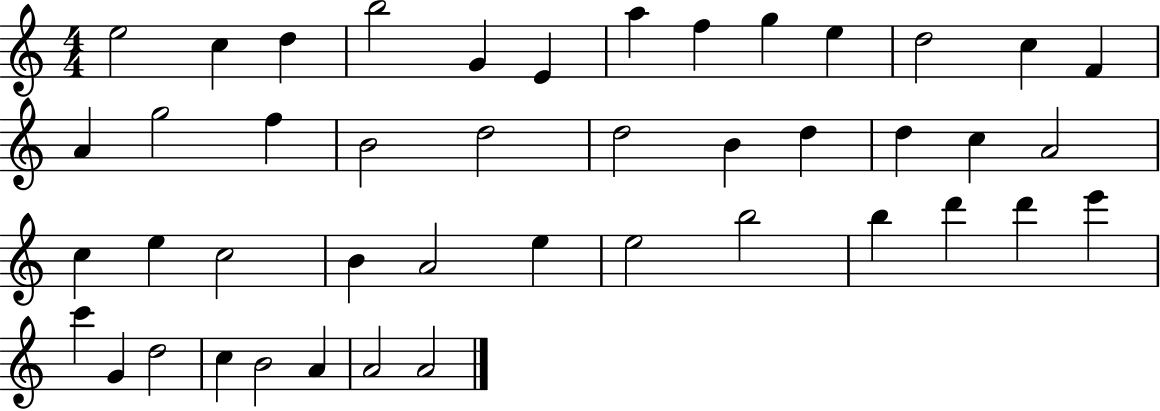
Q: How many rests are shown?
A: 0